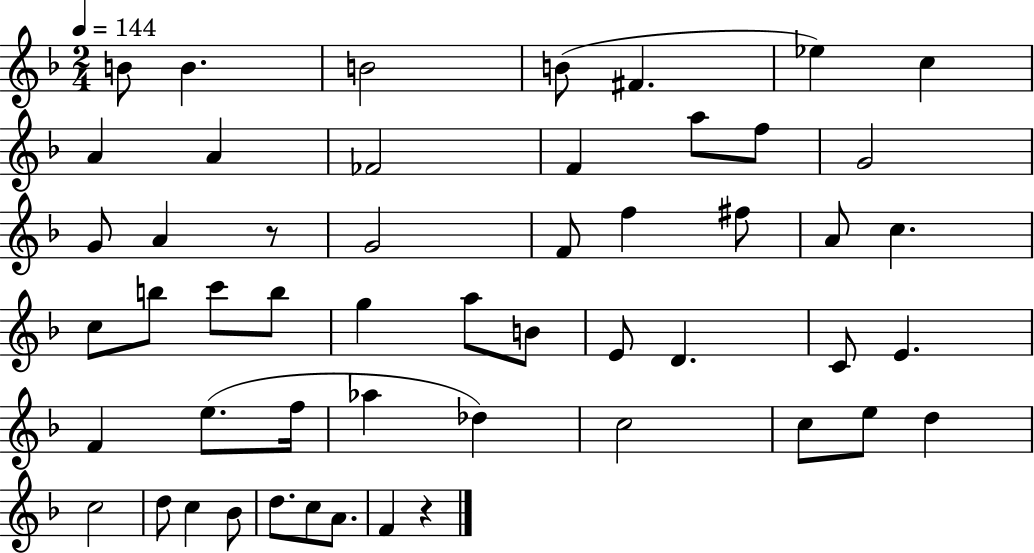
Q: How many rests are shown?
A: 2